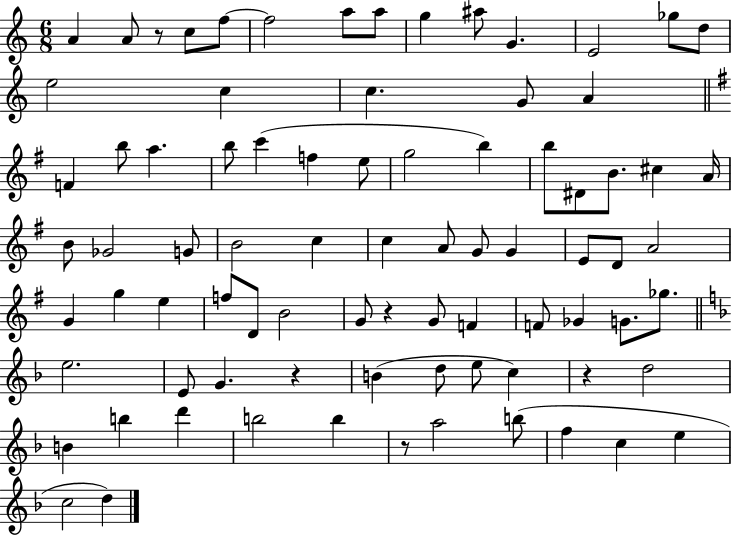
A4/q A4/e R/e C5/e F5/e F5/h A5/e A5/e G5/q A#5/e G4/q. E4/h Gb5/e D5/e E5/h C5/q C5/q. G4/e A4/q F4/q B5/e A5/q. B5/e C6/q F5/q E5/e G5/h B5/q B5/e D#4/e B4/e. C#5/q A4/s B4/e Gb4/h G4/e B4/h C5/q C5/q A4/e G4/e G4/q E4/e D4/e A4/h G4/q G5/q E5/q F5/e D4/e B4/h G4/e R/q G4/e F4/q F4/e Gb4/q G4/e. Gb5/e. E5/h. E4/e G4/q. R/q B4/q D5/e E5/e C5/q R/q D5/h B4/q B5/q D6/q B5/h B5/q R/e A5/h B5/e F5/q C5/q E5/q C5/h D5/q